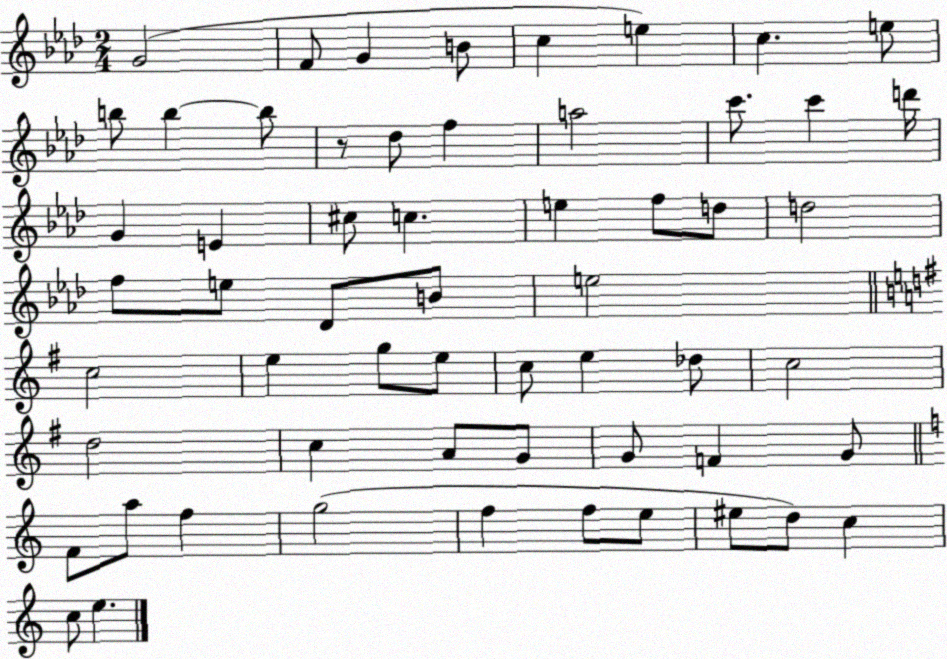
X:1
T:
M:2/4
L:1/8
K:Ab
(G4 | F G2 =B | c2 =e2) | c3 =e |
=b =b2- =b | z d f2 | =a4 | c'3/2 c'2 =d'/2 |
G2 =E2 | ^c =c3 | =e2 f =d | =d4 |
f =e D =B | =e4 ||
K:Em
c4 | e2 g e | c e2 _d | c4 |
d4 | c2 A G | G =F2 G ||
K:Am
F a f2 | (g4 | f2 f e | ^e d) c2 |
c e3 |]